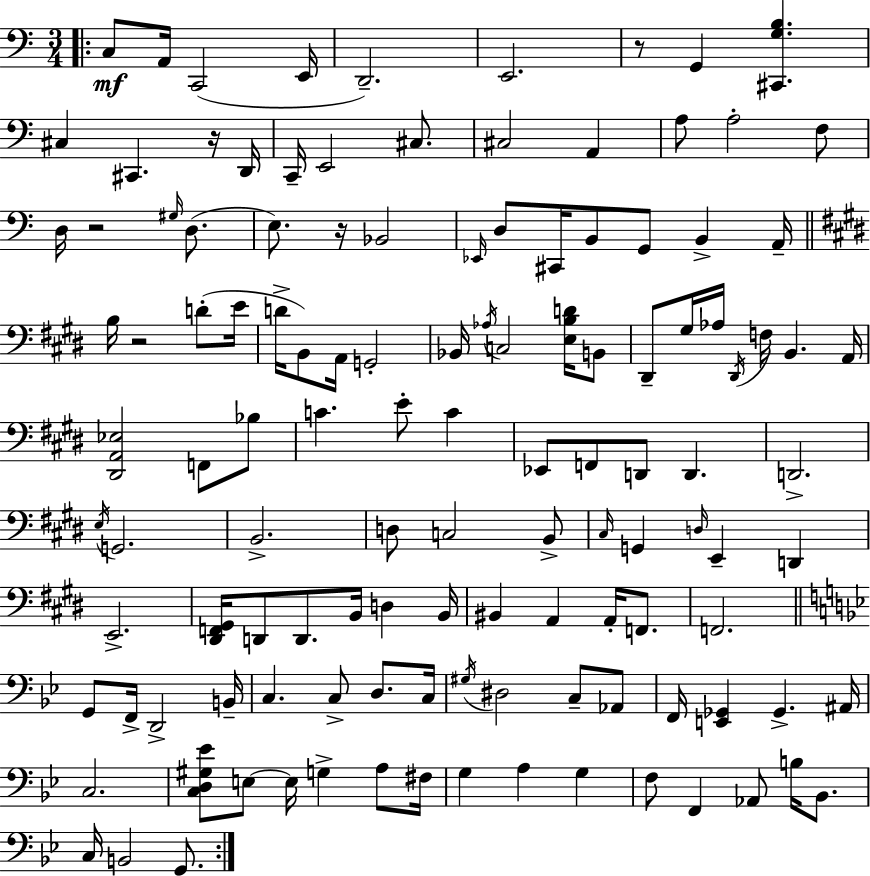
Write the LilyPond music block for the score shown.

{
  \clef bass
  \numericTimeSignature
  \time 3/4
  \key c \major
  \repeat volta 2 { \bar ".|:" c8\mf a,16 c,2( e,16 | d,2.--) | e,2. | r8 g,4 <cis, g b>4. | \break cis4 cis,4. r16 d,16 | c,16-- e,2 cis8. | cis2 a,4 | a8 a2-. f8 | \break d16 r2 \grace { gis16 }( d8. | e8.) r16 bes,2 | \grace { ees,16 } d8 cis,16 b,8 g,8 b,4-> a,16-- | \bar "||" \break \key e \major b16 r2 d'8-.( e'16 | d'16-> b,8) a,16 g,2-. | bes,16 \acciaccatura { aes16 } c2 <e b d'>16 b,8 | dis,8-- gis16 aes16 \acciaccatura { dis,16 } f16 b,4. a,16 | \break <dis, a, ees>2 f,8 bes8 | c'4. e'8-. c'4 | ees,8 f,8 d,8 d,4. | d,2.-> | \break \acciaccatura { e16 } g,2. | b,2.-> | d8 c2 b,8-> | \grace { cis16 } g,4 \grace { d16 } e,4-- d,4 | \break e,2.-> | <dis, f, gis,>16 d,8 d,8. b,16 d4 b,16 | bis,4 a,4 a,16-. f,8. | f,2. | \break \bar "||" \break \key g \minor g,8 f,16-> d,2-> b,16-- | c4. c8-> d8. c16 | \acciaccatura { gis16 } dis2 c8-- aes,8 | f,16 <e, ges,>4 ges,4.-> ais,16 | \break c2. | <c d gis ees'>8 e8~ e16 g4-> a8 fis16 | g4 a4 g4 | f8 f,4 aes,8 b16 bes,8. | \break c16 b,2 g,8. | }
}